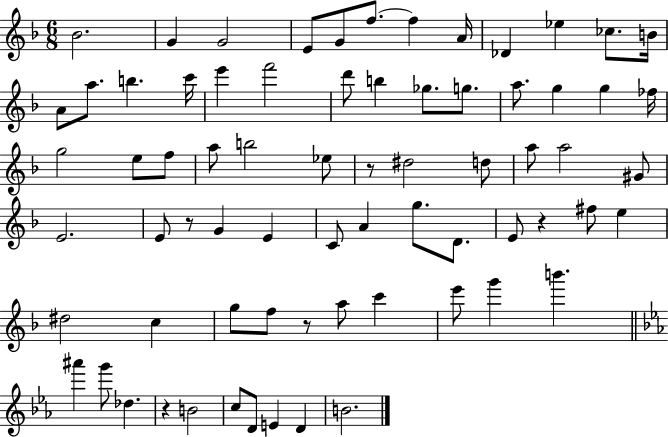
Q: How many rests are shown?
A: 5